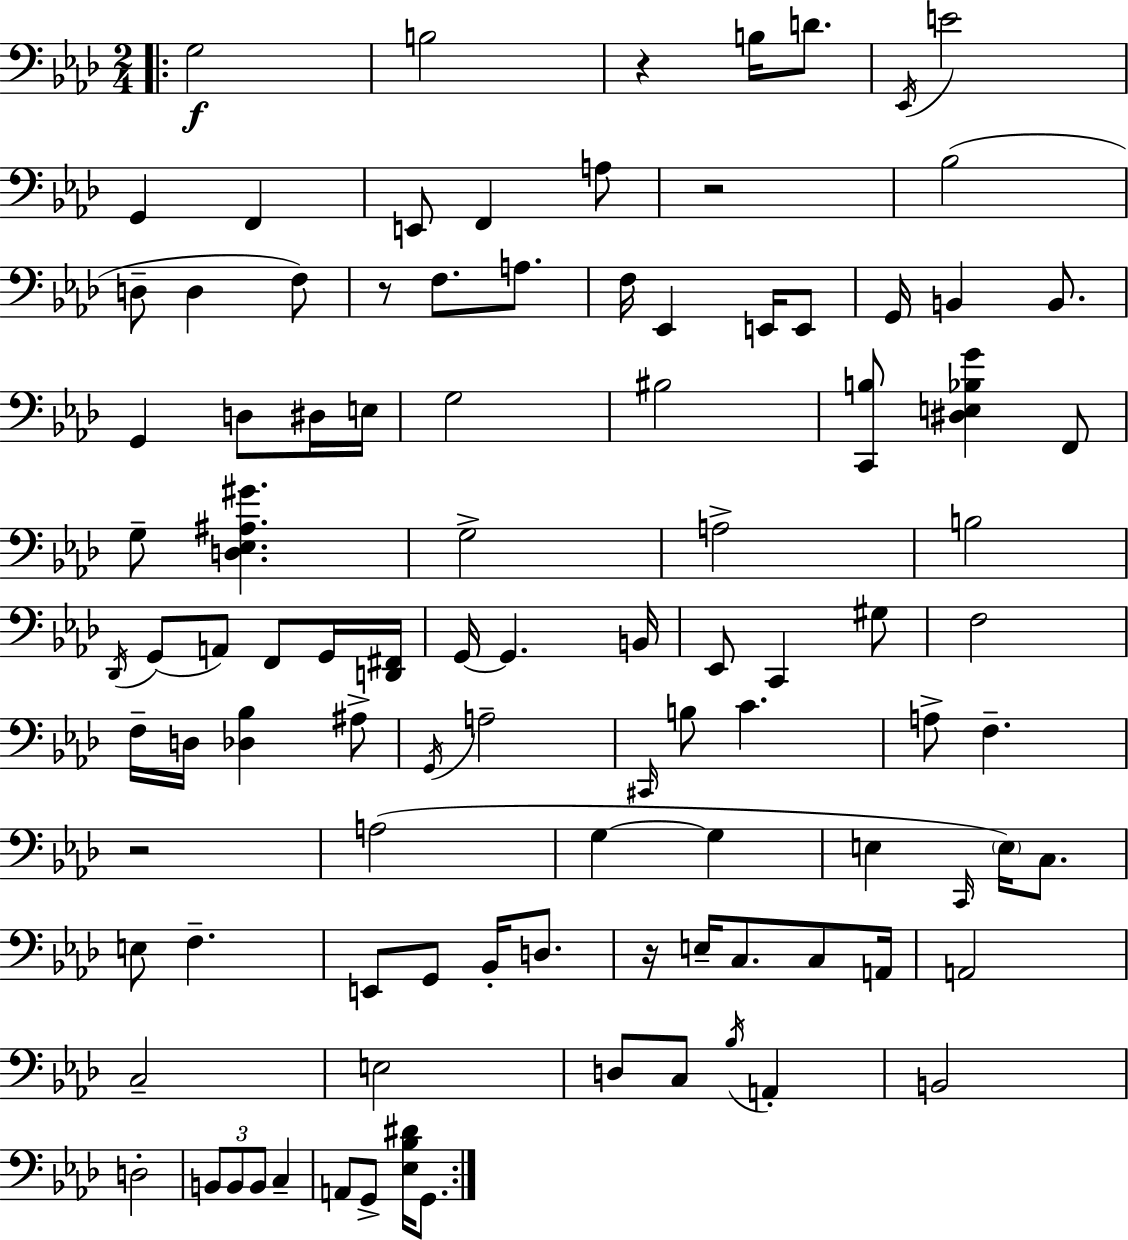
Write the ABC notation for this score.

X:1
T:
M:2/4
L:1/8
K:Fm clef=bass
|: !f!G,4 | =B,4 | z2 =B,/2 =D3/2 | {/E,,/2} =E4 |
G,,2 F,,2 | =E,, F,,2 =A, | z4 | (B,4 |
!tenuto!=D, =D,2 F,) | z F,3/2 =A,3/2 | F,/2 E,,2 =E,,/2 =E,, | G,,/2 =B,,2 =B,,3/2 |
G,,2 =D, ^D,/2 =E,/2 | G,4 | ^B,4 | [C,,=B,] [^D,=E,_B,G]2 F,, |
!tenuto!G, [=D,E,^A,^G]3 | !accent!G,4 | !accent!=A,4 | =B,4 |
{/D,,/2} (G,, =A,,) F,, G,,/2 [=D,,^F,,]/2 | G,,/2- G,,3 =B,,/2 | E,, C,,2 ^G, | F,4 |
!tenuto!F,/2 =D,/2 [_D,B,]2 !accent!^A, | {/G,,/2} !tenuto!=A,4 | {^C,,/2} =B, =C3 | !accent!=A, !tenuto!F,3 |
z4 | (=A,4 | G,2- G,2 | =E,2 {C,,/2} =E,/2) C,3/2 |
=E, !tenuto!F,3 | =E,, G,, .B,,/2 =D,3/2 | z/2 !tenuto!=E,/2 C,3/2 C, =A,,/2 | =A,,4 |
!tenuto!C,4 | =E,4 | =D, C, {/B,/2} .=A,,2 | =B,,4 |
.=D,4 | (3=B,, =B,, =B,, !tenuto!C,2 | =A,, !accent!G,, [E,B,^D]/2 G,,3/2 :|